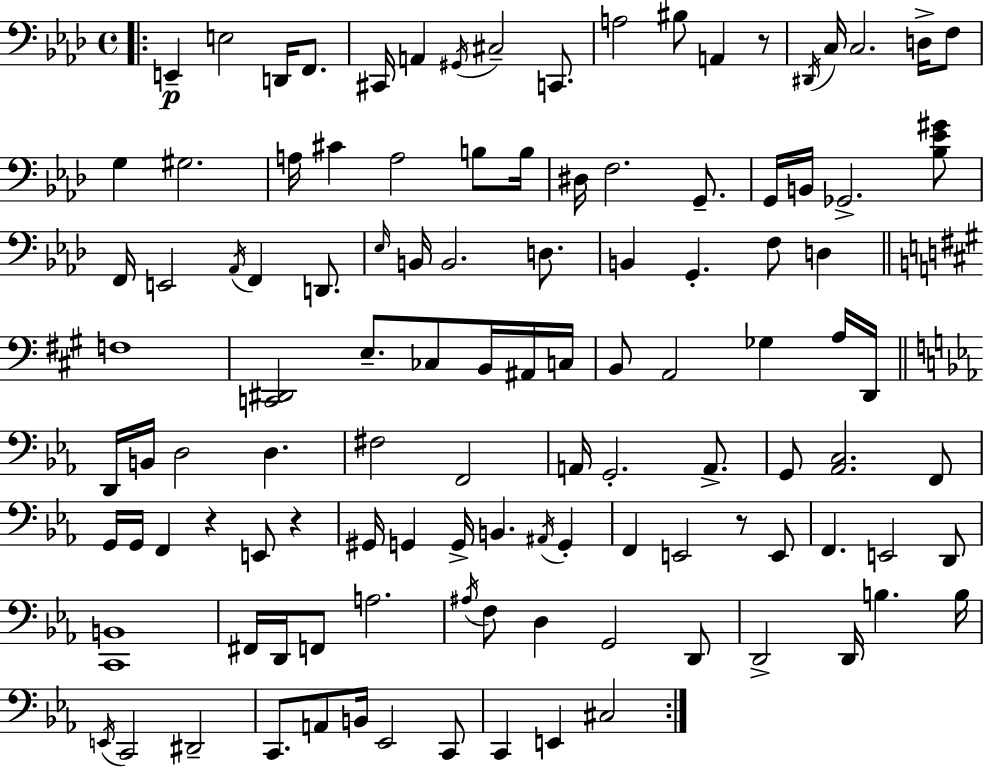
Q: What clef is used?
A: bass